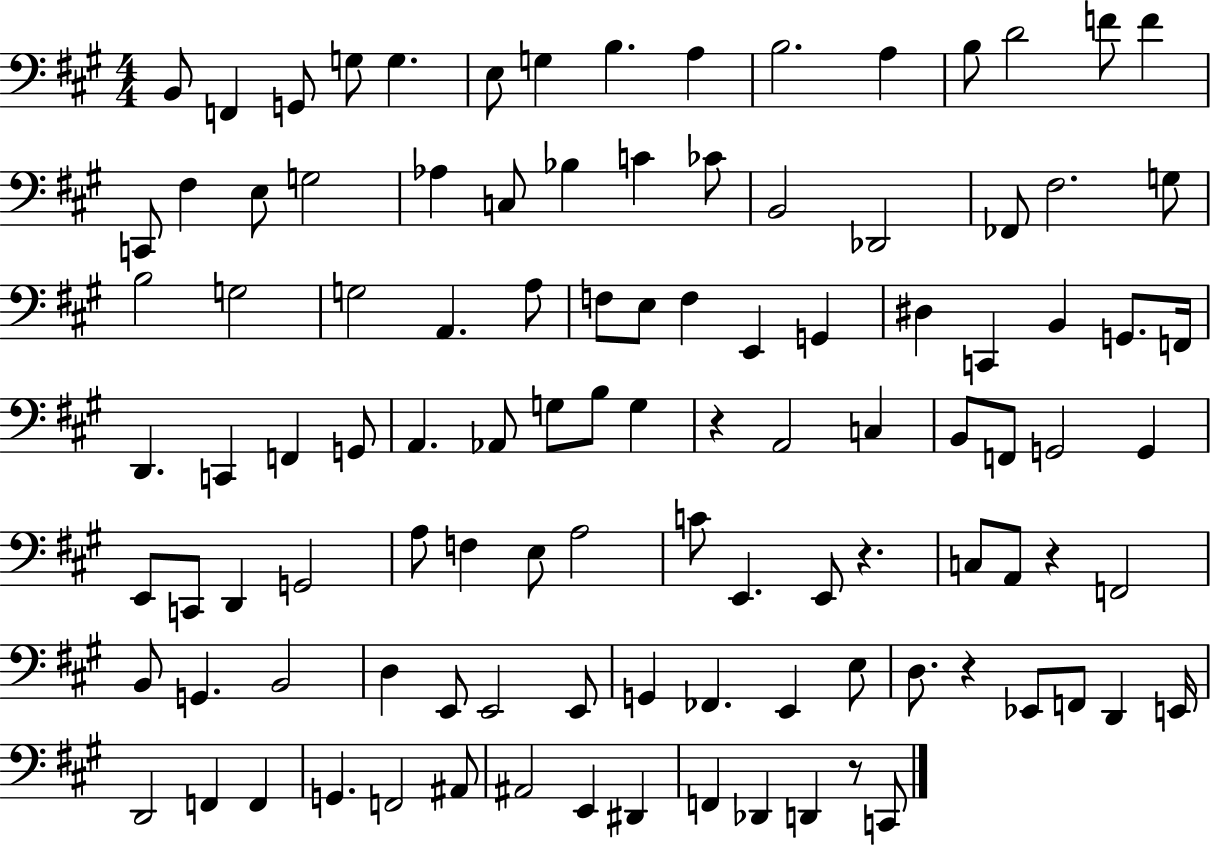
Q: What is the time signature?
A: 4/4